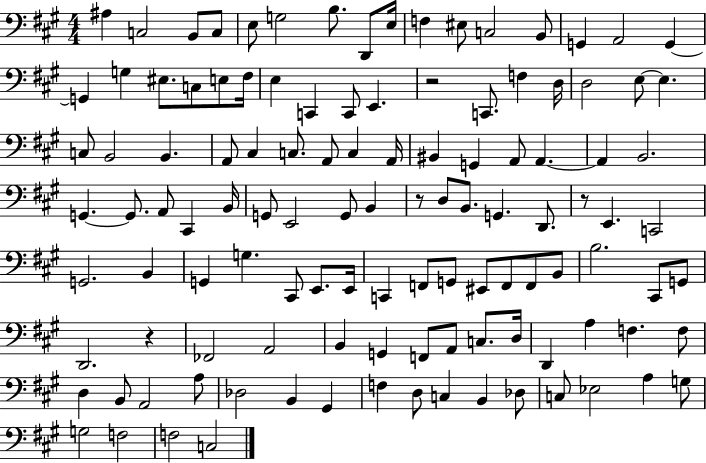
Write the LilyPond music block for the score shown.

{
  \clef bass
  \numericTimeSignature
  \time 4/4
  \key a \major
  ais4 c2 b,8 c8 | e8 g2 b8. d,8 e16 | f4 eis8 c2 b,8 | g,4 a,2 g,4~ | \break g,4 g4 eis8. c8 e8 fis16 | e4 c,4 c,8 e,4. | r2 c,8. f4 d16 | d2 e8~ e4. | \break c8 b,2 b,4. | a,8 cis4 c8. a,8 c4 a,16 | bis,4 g,4 a,8 a,4.~ | a,4 b,2. | \break g,4.~ g,8. a,8 cis,4 b,16 | g,8 e,2 g,8 b,4 | r8 d8 b,8. g,4. d,8. | r8 e,4. c,2 | \break g,2. b,4 | g,4 g4. cis,8 e,8. e,16 | c,4 f,8 g,8 eis,8 f,8 f,8 b,8 | b2. cis,8 g,8 | \break d,2. r4 | fes,2 a,2 | b,4 g,4 f,8 a,8 c8. d16 | d,4 a4 f4. f8 | \break d4 b,8 a,2 a8 | des2 b,4 gis,4 | f4 d8 c4 b,4 des8 | c8 ees2 a4 g8 | \break g2 f2 | f2 c2 | \bar "|."
}